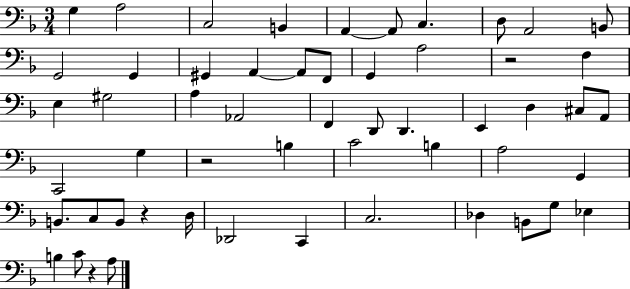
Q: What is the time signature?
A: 3/4